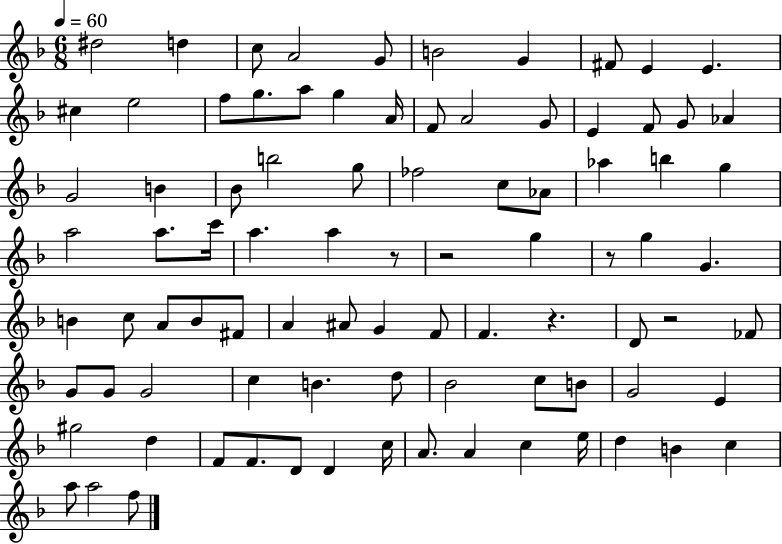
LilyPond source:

{
  \clef treble
  \numericTimeSignature
  \time 6/8
  \key f \major
  \tempo 4 = 60
  dis''2 d''4 | c''8 a'2 g'8 | b'2 g'4 | fis'8 e'4 e'4. | \break cis''4 e''2 | f''8 g''8. a''8 g''4 a'16 | f'8 a'2 g'8 | e'4 f'8 g'8 aes'4 | \break g'2 b'4 | bes'8 b''2 g''8 | fes''2 c''8 aes'8 | aes''4 b''4 g''4 | \break a''2 a''8. c'''16 | a''4. a''4 r8 | r2 g''4 | r8 g''4 g'4. | \break b'4 c''8 a'8 b'8 fis'8 | a'4 ais'8 g'4 f'8 | f'4. r4. | d'8 r2 fes'8 | \break g'8 g'8 g'2 | c''4 b'4. d''8 | bes'2 c''8 b'8 | g'2 e'4 | \break gis''2 d''4 | f'8 f'8. d'8 d'4 c''16 | a'8. a'4 c''4 e''16 | d''4 b'4 c''4 | \break a''8 a''2 f''8 | \bar "|."
}